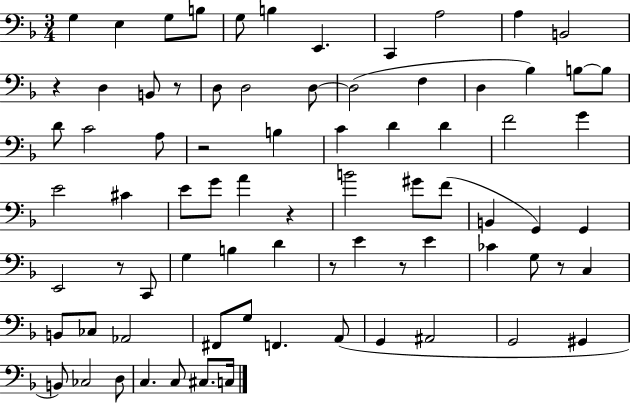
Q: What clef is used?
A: bass